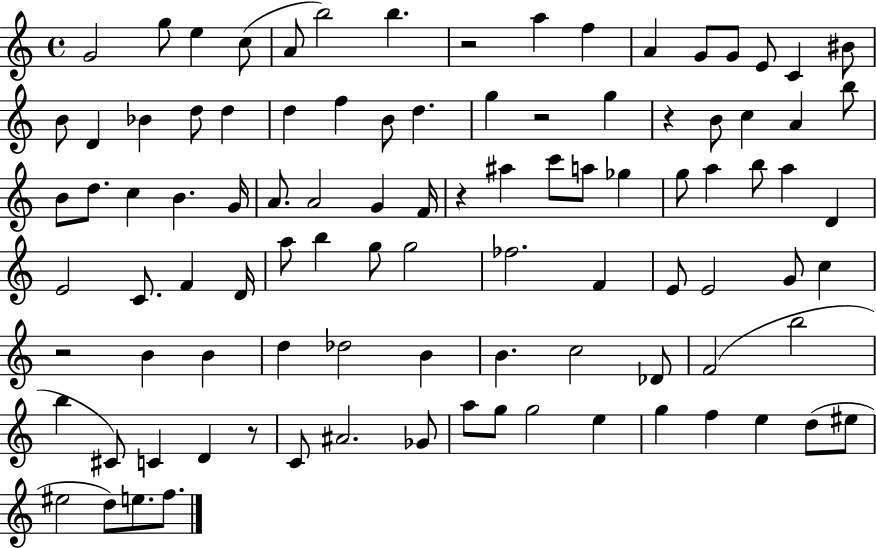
{
  \clef treble
  \time 4/4
  \defaultTimeSignature
  \key c \major
  g'2 g''8 e''4 c''8( | a'8 b''2) b''4. | r2 a''4 f''4 | a'4 g'8 g'8 e'8 c'4 bis'8 | \break b'8 d'4 bes'4 d''8 d''4 | d''4 f''4 b'8 d''4. | g''4 r2 g''4 | r4 b'8 c''4 a'4 b''8 | \break b'8 d''8. c''4 b'4. g'16 | a'8. a'2 g'4 f'16 | r4 ais''4 c'''8 a''8 ges''4 | g''8 a''4 b''8 a''4 d'4 | \break e'2 c'8. f'4 d'16 | a''8 b''4 g''8 g''2 | fes''2. f'4 | e'8 e'2 g'8 c''4 | \break r2 b'4 b'4 | d''4 des''2 b'4 | b'4. c''2 des'8 | f'2( b''2 | \break b''4 cis'8) c'4 d'4 r8 | c'8 ais'2. ges'8 | a''8 g''8 g''2 e''4 | g''4 f''4 e''4 d''8( eis''8 | \break eis''2 d''8) e''8. f''8. | \bar "|."
}